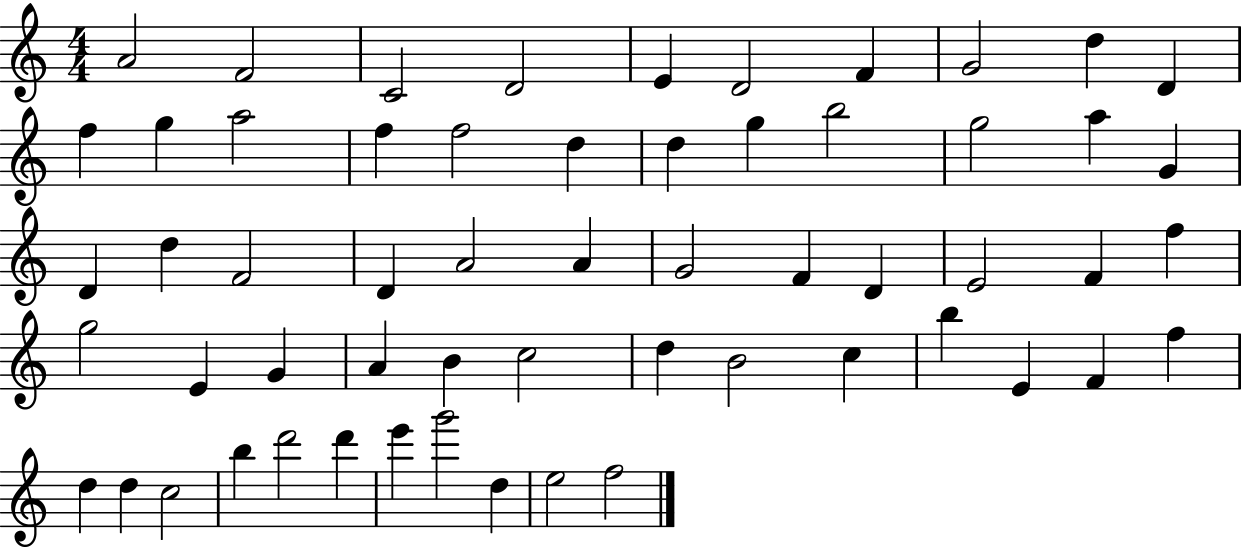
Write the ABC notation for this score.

X:1
T:
M:4/4
L:1/8
K:C
A4 F4 | C4 D4 | E2 D4 F2 | G4 d2 D2 |
f2 g2 a4 | f2 f4 d2 | d2 g2 b4 | g4 a2 G2 |
D2 d2 F4 | D2 A4 A2 | G4 F2 D2 | E4 F2 f2 |
g4 E2 G2 | A2 B2 c4 | d2 B4 c2 | b2 E2 F2 f2 |
d2 d2 c4 | b2 d'4 d'2 | e'2 g'4 d2 | e4 f4 |]